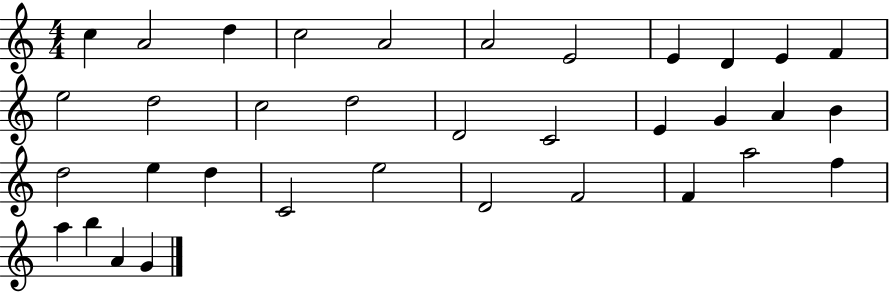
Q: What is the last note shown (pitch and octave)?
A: G4